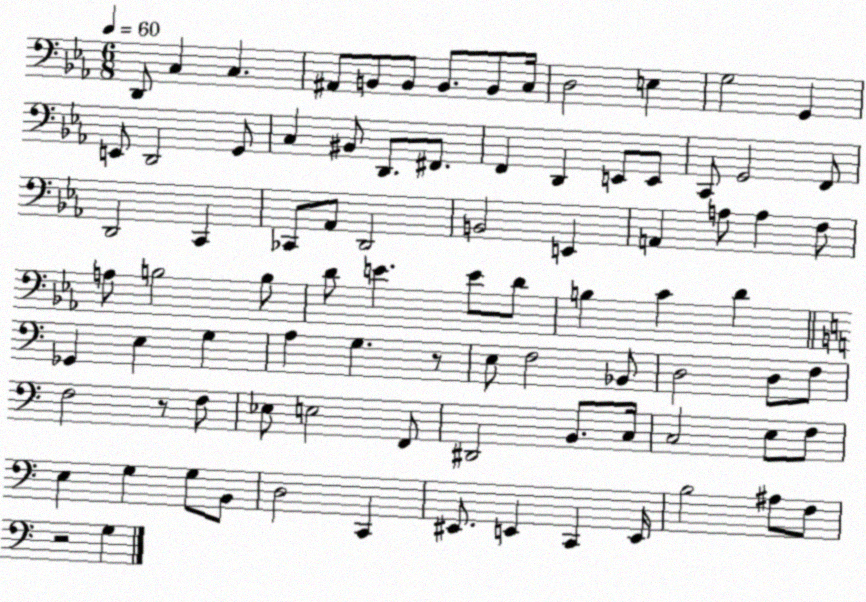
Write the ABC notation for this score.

X:1
T:
M:6/8
L:1/8
Q:1/4=60
K:Eb clef=bass
D,, C,2 C,3 | ^A,, =B,, =B,, =B,,3/2 =B,, C,/2 | D,4 =E,2 | G,4 G,,2 |
=E,, D,,4 G,, | C,2 ^B,, D,,3/2 ^F,,3/2 | F,,2 D,,2 =E,, =E,, | C,, G,,4 F,, |
D,,4 C,,2 | _C,, A,, D,,4 | =B,,4 =E,,2 | =A,,2 =A, =A,2 F, |
=A, =B,4 =B, | D =E3 =E D | =B,2 C2 D2 ||
K:Am clef=bass
_G,,2 E,2 =G,2 | A,2 G,3 z | E, F,4 _B,, | D,4 D, F, |
F,4 z F, | _E, =E,4 F,, | ^D,,4 B,,3/2 C,/2 | C,4 E, F, |
E,2 G,2 G, B,, | D,4 C,,2 | ^E,,3/2 =E,,2 C,,2 =E,,/2 | B,4 ^A, F, |
z4 G,2 |]